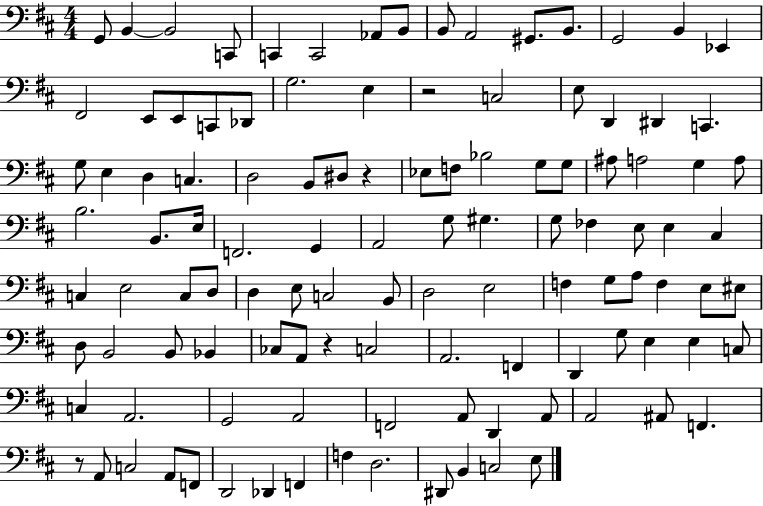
{
  \clef bass
  \numericTimeSignature
  \time 4/4
  \key d \major
  g,8 b,4~ b,2 c,8 | c,4 c,2 aes,8 b,8 | b,8 a,2 gis,8. b,8. | g,2 b,4 ees,4 | \break fis,2 e,8 e,8 c,8 des,8 | g2. e4 | r2 c2 | e8 d,4 dis,4 c,4. | \break g8 e4 d4 c4. | d2 b,8 dis8 r4 | ees8 f8 bes2 g8 g8 | ais8 a2 g4 a8 | \break b2. b,8. e16 | f,2. g,4 | a,2 g8 gis4. | g8 fes4 e8 e4 cis4 | \break c4 e2 c8 d8 | d4 e8 c2 b,8 | d2 e2 | f4 g8 a8 f4 e8 eis8 | \break d8 b,2 b,8 bes,4 | ces8 a,8 r4 c2 | a,2. f,4 | d,4 g8 e4 e4 c8 | \break c4 a,2. | g,2 a,2 | f,2 a,8 d,4 a,8 | a,2 ais,8 f,4. | \break r8 a,8 c2 a,8 f,8 | d,2 des,4 f,4 | f4 d2. | dis,8 b,4 c2 e8 | \break \bar "|."
}